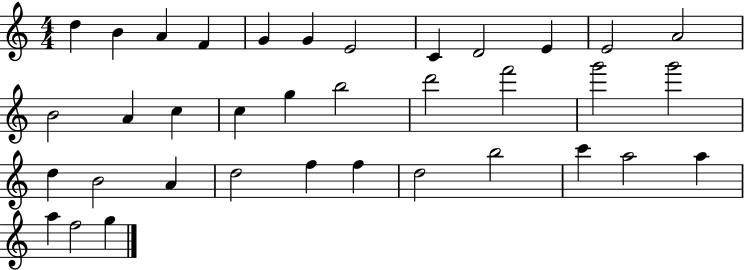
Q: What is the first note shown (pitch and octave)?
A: D5